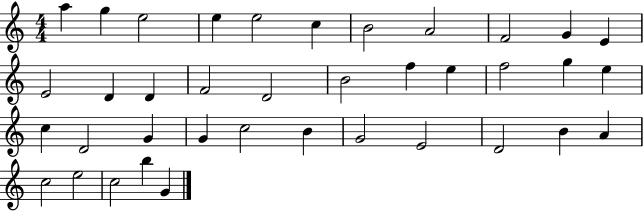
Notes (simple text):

A5/q G5/q E5/h E5/q E5/h C5/q B4/h A4/h F4/h G4/q E4/q E4/h D4/q D4/q F4/h D4/h B4/h F5/q E5/q F5/h G5/q E5/q C5/q D4/h G4/q G4/q C5/h B4/q G4/h E4/h D4/h B4/q A4/q C5/h E5/h C5/h B5/q G4/q